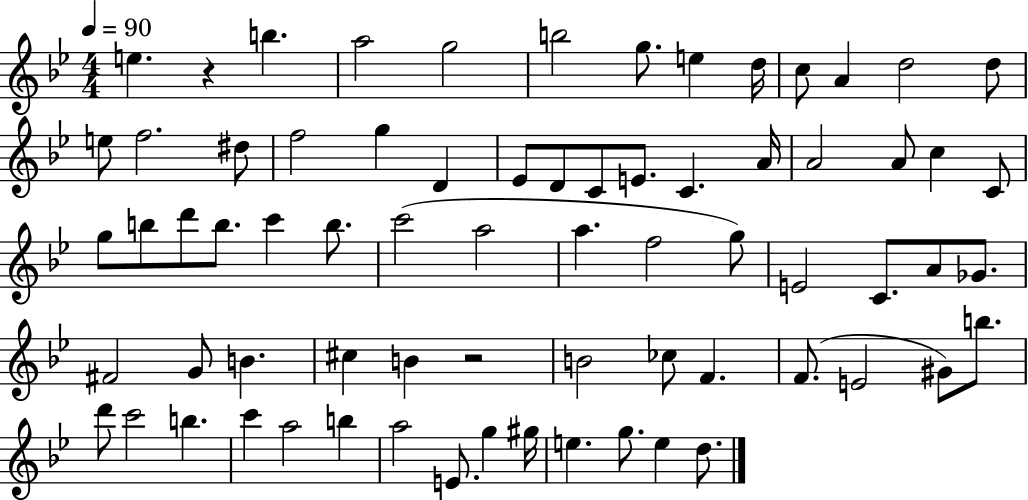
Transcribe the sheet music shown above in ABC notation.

X:1
T:
M:4/4
L:1/8
Q:1/4=90
K:Bb
=e3 z2 =b3 | a4 g4 | =b4 g3/2 =e2 d/2 | c A2 d4 d |
=e f6 ^d | f4 g2 D2 | E D C =E3/2 C3 A/2 | A4 A c2 C |
g =b d' =b3/2 c'2 =b3/2 | (c'4 a4 | a3 f4 g) | =E4 C3/2 A _G3/2 |
^F4 G =B3 | ^c2 =B2 z4 | =B4 _c F3 | (F3/2 =E4 ^G) =b3/2 |
d' c'4 =b3 | c'2 a4 =b2 | a4 =E3/2 g2 ^g/2 | =e3 g3/2 =e2 d3/2 |]